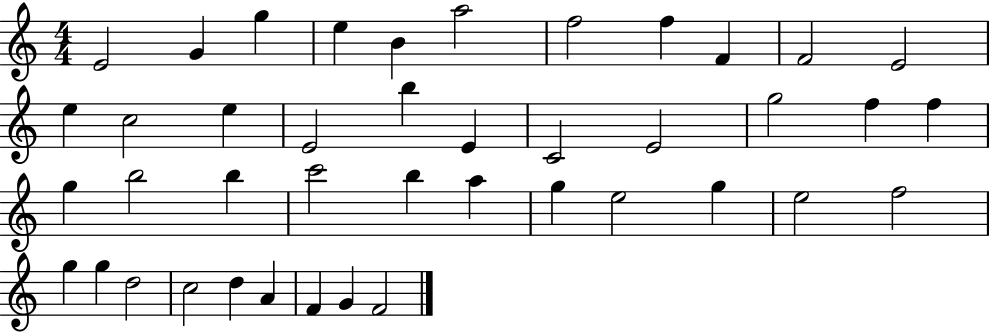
E4/h G4/q G5/q E5/q B4/q A5/h F5/h F5/q F4/q F4/h E4/h E5/q C5/h E5/q E4/h B5/q E4/q C4/h E4/h G5/h F5/q F5/q G5/q B5/h B5/q C6/h B5/q A5/q G5/q E5/h G5/q E5/h F5/h G5/q G5/q D5/h C5/h D5/q A4/q F4/q G4/q F4/h